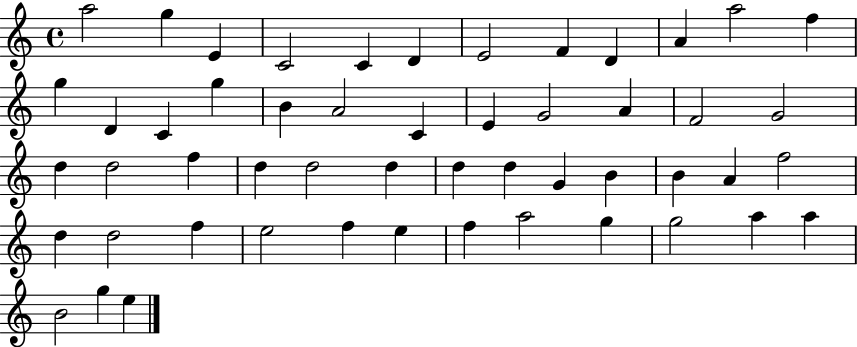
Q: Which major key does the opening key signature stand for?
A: C major